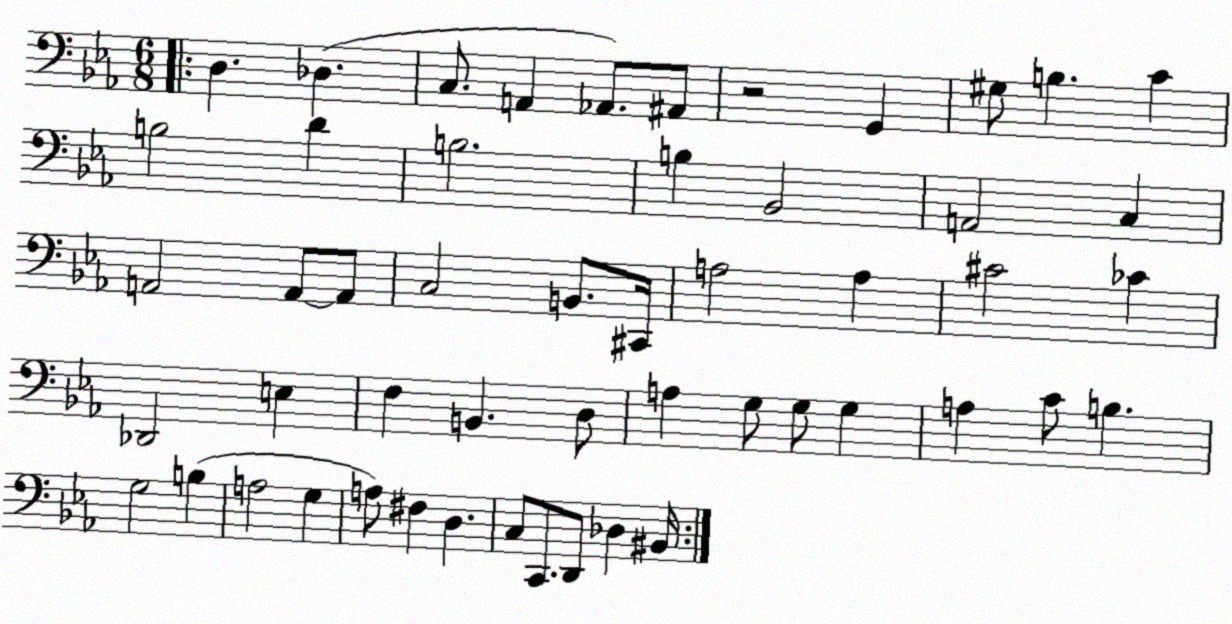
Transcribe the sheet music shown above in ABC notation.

X:1
T:
M:6/8
L:1/8
K:Eb clef=bass
|: D,3 (_D,3 | C,3/2 =A,,2 _A,,3/2) ^A,, | z4 G,,2 | ^G, =B,3 C2 |
=B,4 D2 | =B,6 | =B,2 _B,,4 | =A,,4 C,2 |
=A,,4 =A,,- =A,, | C,4 =B,,3/2 ^C,,/2 | =A,4 =A,2 | ^C4 _C2 |
_D,,4 =E,2 | F,2 =B,,3 D, | =A,2 G, G, G,2 | =A,2 C =B,3 |
G,4 (=B,2 | =A,4 G,2 | =A,) ^F,2 D,3 | C, C,,3/2 D,, _D,2 ^B,,/2 :|